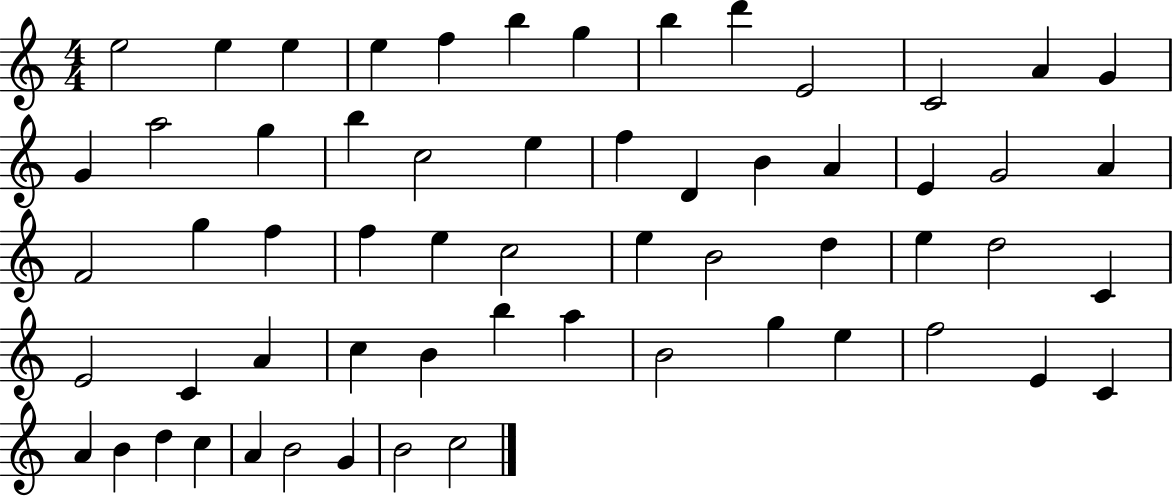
{
  \clef treble
  \numericTimeSignature
  \time 4/4
  \key c \major
  e''2 e''4 e''4 | e''4 f''4 b''4 g''4 | b''4 d'''4 e'2 | c'2 a'4 g'4 | \break g'4 a''2 g''4 | b''4 c''2 e''4 | f''4 d'4 b'4 a'4 | e'4 g'2 a'4 | \break f'2 g''4 f''4 | f''4 e''4 c''2 | e''4 b'2 d''4 | e''4 d''2 c'4 | \break e'2 c'4 a'4 | c''4 b'4 b''4 a''4 | b'2 g''4 e''4 | f''2 e'4 c'4 | \break a'4 b'4 d''4 c''4 | a'4 b'2 g'4 | b'2 c''2 | \bar "|."
}